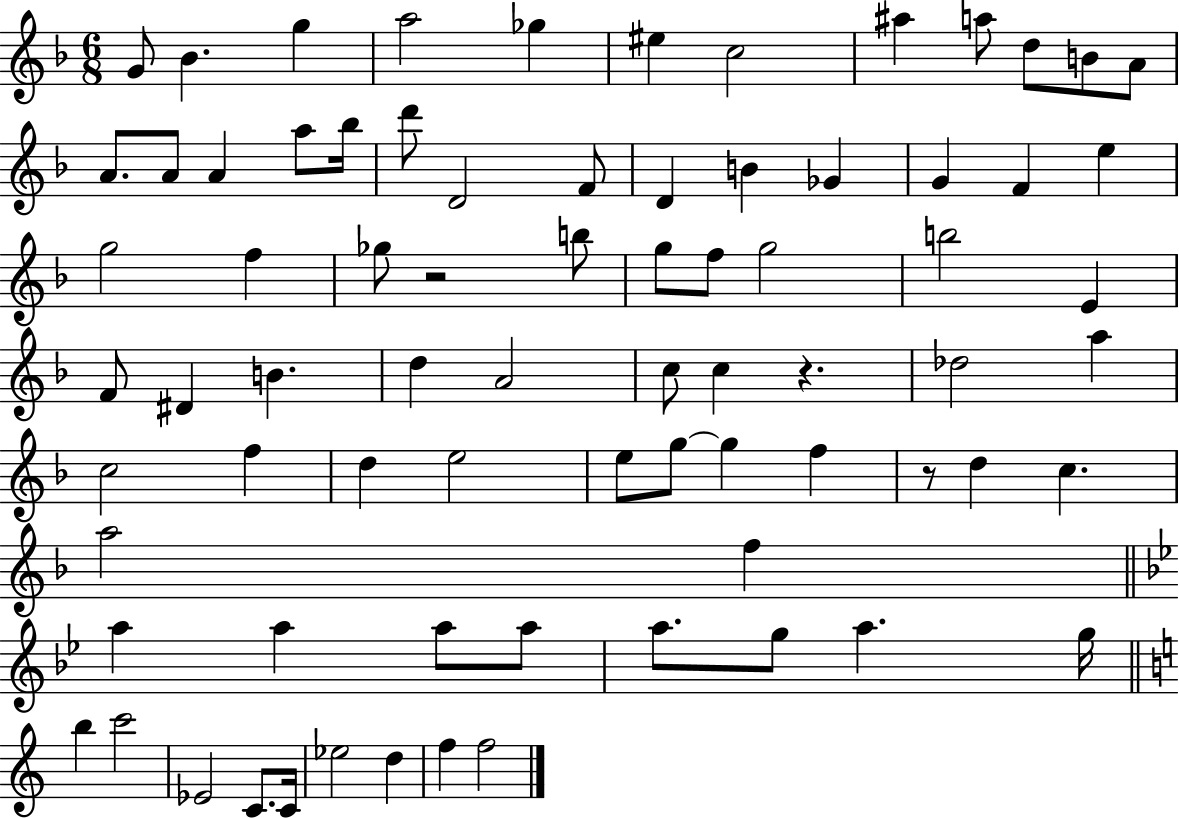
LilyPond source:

{
  \clef treble
  \numericTimeSignature
  \time 6/8
  \key f \major
  g'8 bes'4. g''4 | a''2 ges''4 | eis''4 c''2 | ais''4 a''8 d''8 b'8 a'8 | \break a'8. a'8 a'4 a''8 bes''16 | d'''8 d'2 f'8 | d'4 b'4 ges'4 | g'4 f'4 e''4 | \break g''2 f''4 | ges''8 r2 b''8 | g''8 f''8 g''2 | b''2 e'4 | \break f'8 dis'4 b'4. | d''4 a'2 | c''8 c''4 r4. | des''2 a''4 | \break c''2 f''4 | d''4 e''2 | e''8 g''8~ g''4 f''4 | r8 d''4 c''4. | \break a''2 f''4 | \bar "||" \break \key g \minor a''4 a''4 a''8 a''8 | a''8. g''8 a''4. g''16 | \bar "||" \break \key c \major b''4 c'''2 | ees'2 c'8. c'16 | ees''2 d''4 | f''4 f''2 | \break \bar "|."
}